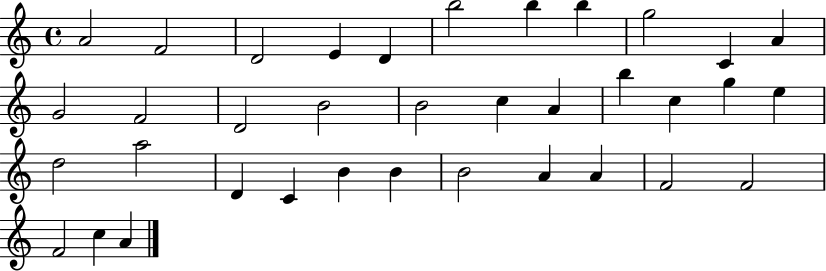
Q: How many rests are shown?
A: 0